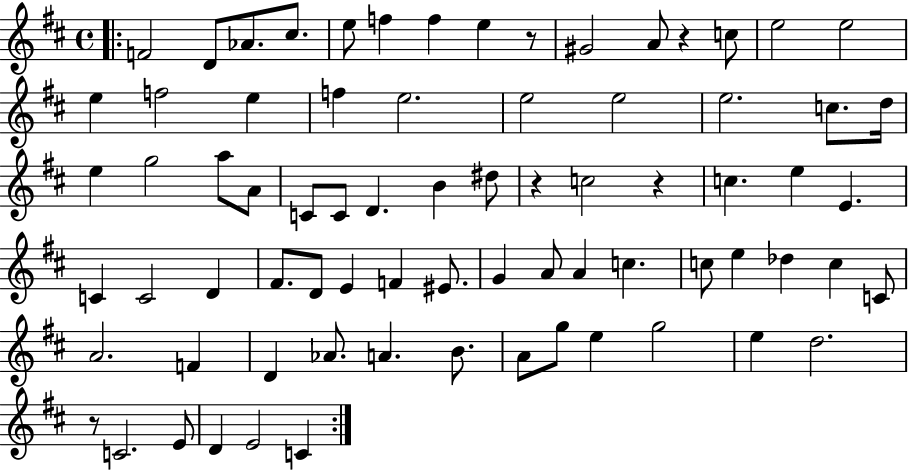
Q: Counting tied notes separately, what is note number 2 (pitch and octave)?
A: D4